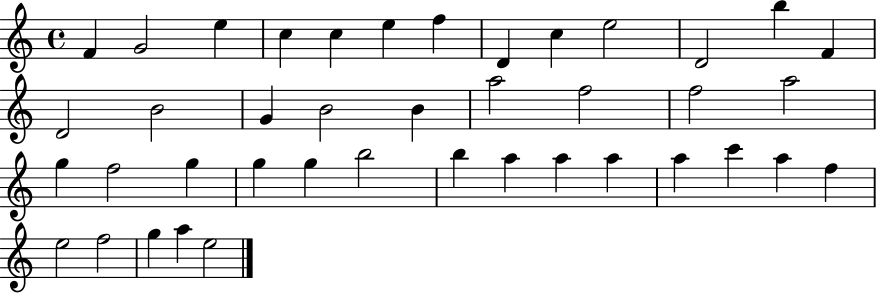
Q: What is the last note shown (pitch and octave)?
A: E5